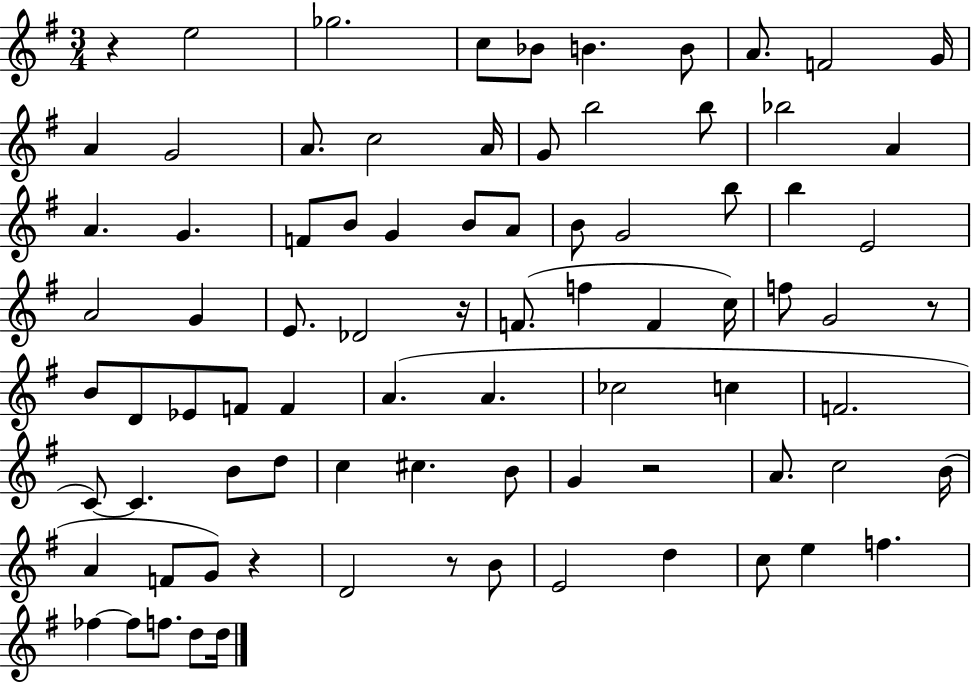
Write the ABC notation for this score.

X:1
T:
M:3/4
L:1/8
K:G
z2 e4 | _g6 | c _B =B3 =B | A3/2 =F4 G/2 |
A2 G4 | A3/2 c4 A/2 | G b4 b | _b4 A2 |
A3 G3 | =F B G2 B A | B G4 b | b2 E4 |
A4 G2 | E3/2 _D4 z/2 | (=F3/2 =f2 =F2 c/2) | =f G4 z |
B D _E =F =F2 | (A3 A3 | _c4 =c2 | =F6 |
C-) C3 B d | c2 ^c3 B | G2 z4 | A3/2 c4 (B/2 |
A2 =F G) z2 | D4 z B | E4 d2 | c e2 =f3 |
_f2- _f =f3/2 d d/2 |]